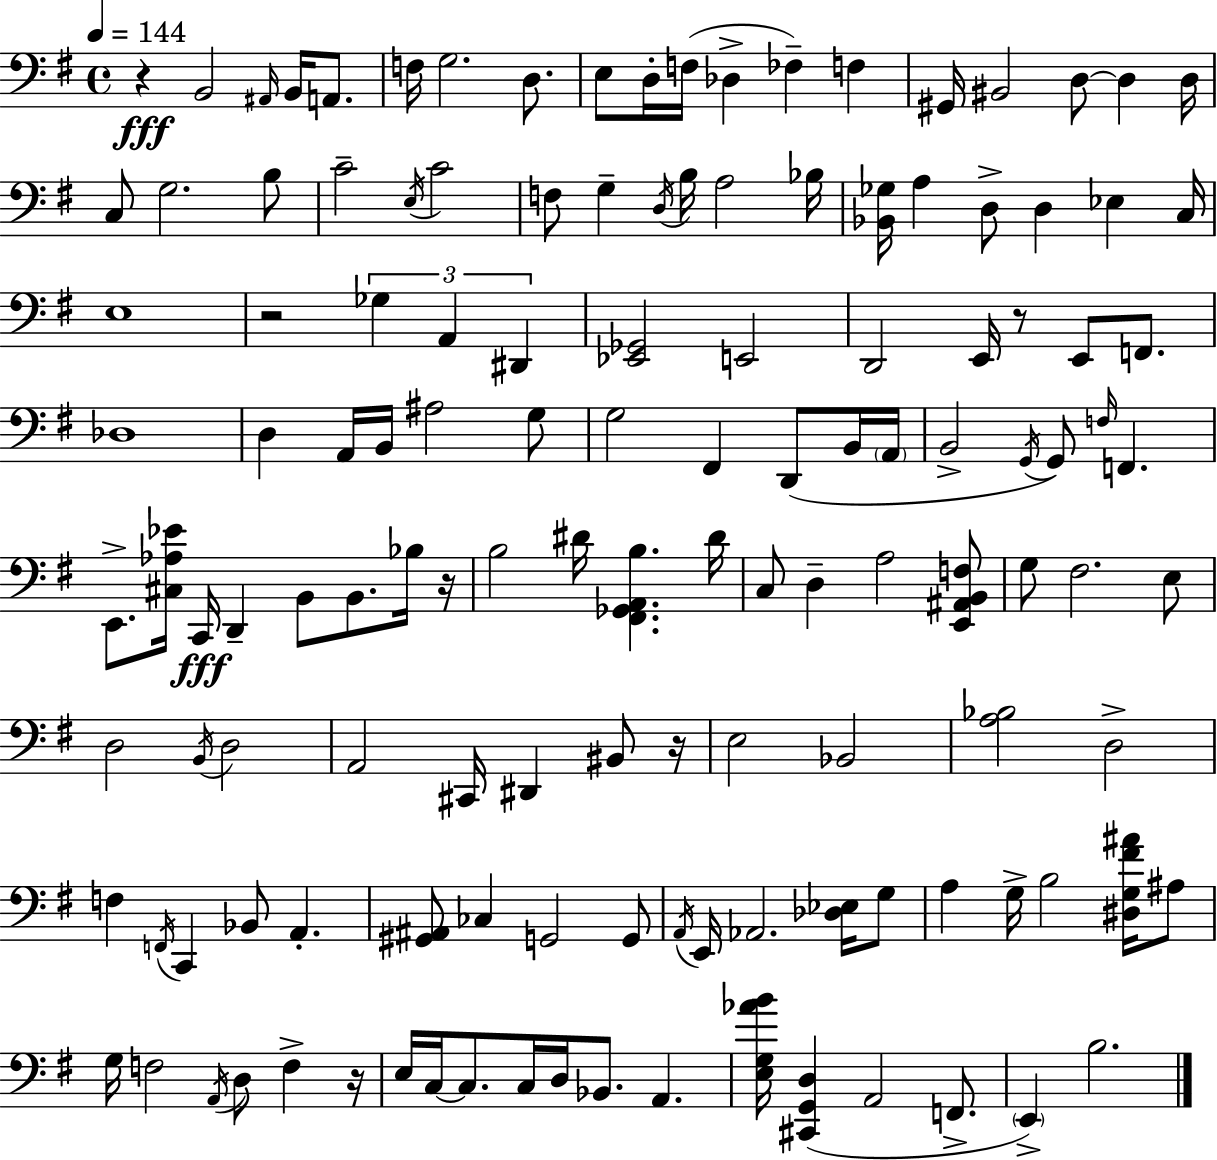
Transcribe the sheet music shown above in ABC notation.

X:1
T:
M:C
L:1/8
Q:1/4=144
K:G clef=bass
!fff!z2 B,,4 {^A,,/2} B,,/2 =A,,3/2 | =F,/2 G,6 D,3/2 | E, .D,/2 (=F,/2 !accent!_D,2 !tenuto!_F,2) =F,2 | ^G,,/2 ^B,,4 D,- D,2 D,/2 |
C, G,6 B, | !tenuto!C4 {/E,/2} C4 | =F, !tenuto!G,2 {/D,/2} B,/2 A,4 _B,/2 | [_B,,_G,]/2 A,2 !accent!D, D,2 _E,2 C,/2 |
E,8 | z4 (3_G,2 A,,2 ^D,,2 | [_E,,_G,,]4 =E,,4 | D,,4 E,,/2 z E,, =F,,3/2 |
_D,8 | D,2 A,,/2 B,,/2 ^A,4 G, | G,4 F,,2 (D,, B,,/2 A,,/2 | !accent!B,,4 {/G,,/2} G,,) {=F,/2} =F,,3 |
!accent!E,,3/2 [^C,_A,_E]/2 !fff!=C,,/2 !tenuto!D,,2 B,, B,,3/2 _B,/2 z/2 | B,4 ^D/2 [F,,_G,,A,,B,]3 ^D/2 | C, !tenuto!D,2 A,4 [E,,^A,,B,,=F,] | G, F,6 E, |
D,4 {/B,,/2} D,4 | A,,4 ^C,,/2 ^D,,2 ^B,, z/2 | E,4 _B,,4 | [A,_B,]4 !accent!D,4 |
=F,2 {/=F,,/2} C,,2 _B,, .A,,3 | [^G,,^A,,] _C,2 =G,,4 =G,, | {/A,,/2} E,,/2 _A,,6 [_D,_E,]/2 G, | A,2 !accent!G,/2 B,4 [^D,G,F^A]/2 ^A, |
G,/2 =F,4 {/A,,/2} D, !accent!=F,2 z/2 | E,/2 C,/2- C,3/2 C,/2 D,/2 _B,,3/2 A,,3 | [E,G,_AB]/2 ([^C,,G,,D,]2 =A,,4 !accent!=F,,3/2 | !accent!E,,2) B,6 |]